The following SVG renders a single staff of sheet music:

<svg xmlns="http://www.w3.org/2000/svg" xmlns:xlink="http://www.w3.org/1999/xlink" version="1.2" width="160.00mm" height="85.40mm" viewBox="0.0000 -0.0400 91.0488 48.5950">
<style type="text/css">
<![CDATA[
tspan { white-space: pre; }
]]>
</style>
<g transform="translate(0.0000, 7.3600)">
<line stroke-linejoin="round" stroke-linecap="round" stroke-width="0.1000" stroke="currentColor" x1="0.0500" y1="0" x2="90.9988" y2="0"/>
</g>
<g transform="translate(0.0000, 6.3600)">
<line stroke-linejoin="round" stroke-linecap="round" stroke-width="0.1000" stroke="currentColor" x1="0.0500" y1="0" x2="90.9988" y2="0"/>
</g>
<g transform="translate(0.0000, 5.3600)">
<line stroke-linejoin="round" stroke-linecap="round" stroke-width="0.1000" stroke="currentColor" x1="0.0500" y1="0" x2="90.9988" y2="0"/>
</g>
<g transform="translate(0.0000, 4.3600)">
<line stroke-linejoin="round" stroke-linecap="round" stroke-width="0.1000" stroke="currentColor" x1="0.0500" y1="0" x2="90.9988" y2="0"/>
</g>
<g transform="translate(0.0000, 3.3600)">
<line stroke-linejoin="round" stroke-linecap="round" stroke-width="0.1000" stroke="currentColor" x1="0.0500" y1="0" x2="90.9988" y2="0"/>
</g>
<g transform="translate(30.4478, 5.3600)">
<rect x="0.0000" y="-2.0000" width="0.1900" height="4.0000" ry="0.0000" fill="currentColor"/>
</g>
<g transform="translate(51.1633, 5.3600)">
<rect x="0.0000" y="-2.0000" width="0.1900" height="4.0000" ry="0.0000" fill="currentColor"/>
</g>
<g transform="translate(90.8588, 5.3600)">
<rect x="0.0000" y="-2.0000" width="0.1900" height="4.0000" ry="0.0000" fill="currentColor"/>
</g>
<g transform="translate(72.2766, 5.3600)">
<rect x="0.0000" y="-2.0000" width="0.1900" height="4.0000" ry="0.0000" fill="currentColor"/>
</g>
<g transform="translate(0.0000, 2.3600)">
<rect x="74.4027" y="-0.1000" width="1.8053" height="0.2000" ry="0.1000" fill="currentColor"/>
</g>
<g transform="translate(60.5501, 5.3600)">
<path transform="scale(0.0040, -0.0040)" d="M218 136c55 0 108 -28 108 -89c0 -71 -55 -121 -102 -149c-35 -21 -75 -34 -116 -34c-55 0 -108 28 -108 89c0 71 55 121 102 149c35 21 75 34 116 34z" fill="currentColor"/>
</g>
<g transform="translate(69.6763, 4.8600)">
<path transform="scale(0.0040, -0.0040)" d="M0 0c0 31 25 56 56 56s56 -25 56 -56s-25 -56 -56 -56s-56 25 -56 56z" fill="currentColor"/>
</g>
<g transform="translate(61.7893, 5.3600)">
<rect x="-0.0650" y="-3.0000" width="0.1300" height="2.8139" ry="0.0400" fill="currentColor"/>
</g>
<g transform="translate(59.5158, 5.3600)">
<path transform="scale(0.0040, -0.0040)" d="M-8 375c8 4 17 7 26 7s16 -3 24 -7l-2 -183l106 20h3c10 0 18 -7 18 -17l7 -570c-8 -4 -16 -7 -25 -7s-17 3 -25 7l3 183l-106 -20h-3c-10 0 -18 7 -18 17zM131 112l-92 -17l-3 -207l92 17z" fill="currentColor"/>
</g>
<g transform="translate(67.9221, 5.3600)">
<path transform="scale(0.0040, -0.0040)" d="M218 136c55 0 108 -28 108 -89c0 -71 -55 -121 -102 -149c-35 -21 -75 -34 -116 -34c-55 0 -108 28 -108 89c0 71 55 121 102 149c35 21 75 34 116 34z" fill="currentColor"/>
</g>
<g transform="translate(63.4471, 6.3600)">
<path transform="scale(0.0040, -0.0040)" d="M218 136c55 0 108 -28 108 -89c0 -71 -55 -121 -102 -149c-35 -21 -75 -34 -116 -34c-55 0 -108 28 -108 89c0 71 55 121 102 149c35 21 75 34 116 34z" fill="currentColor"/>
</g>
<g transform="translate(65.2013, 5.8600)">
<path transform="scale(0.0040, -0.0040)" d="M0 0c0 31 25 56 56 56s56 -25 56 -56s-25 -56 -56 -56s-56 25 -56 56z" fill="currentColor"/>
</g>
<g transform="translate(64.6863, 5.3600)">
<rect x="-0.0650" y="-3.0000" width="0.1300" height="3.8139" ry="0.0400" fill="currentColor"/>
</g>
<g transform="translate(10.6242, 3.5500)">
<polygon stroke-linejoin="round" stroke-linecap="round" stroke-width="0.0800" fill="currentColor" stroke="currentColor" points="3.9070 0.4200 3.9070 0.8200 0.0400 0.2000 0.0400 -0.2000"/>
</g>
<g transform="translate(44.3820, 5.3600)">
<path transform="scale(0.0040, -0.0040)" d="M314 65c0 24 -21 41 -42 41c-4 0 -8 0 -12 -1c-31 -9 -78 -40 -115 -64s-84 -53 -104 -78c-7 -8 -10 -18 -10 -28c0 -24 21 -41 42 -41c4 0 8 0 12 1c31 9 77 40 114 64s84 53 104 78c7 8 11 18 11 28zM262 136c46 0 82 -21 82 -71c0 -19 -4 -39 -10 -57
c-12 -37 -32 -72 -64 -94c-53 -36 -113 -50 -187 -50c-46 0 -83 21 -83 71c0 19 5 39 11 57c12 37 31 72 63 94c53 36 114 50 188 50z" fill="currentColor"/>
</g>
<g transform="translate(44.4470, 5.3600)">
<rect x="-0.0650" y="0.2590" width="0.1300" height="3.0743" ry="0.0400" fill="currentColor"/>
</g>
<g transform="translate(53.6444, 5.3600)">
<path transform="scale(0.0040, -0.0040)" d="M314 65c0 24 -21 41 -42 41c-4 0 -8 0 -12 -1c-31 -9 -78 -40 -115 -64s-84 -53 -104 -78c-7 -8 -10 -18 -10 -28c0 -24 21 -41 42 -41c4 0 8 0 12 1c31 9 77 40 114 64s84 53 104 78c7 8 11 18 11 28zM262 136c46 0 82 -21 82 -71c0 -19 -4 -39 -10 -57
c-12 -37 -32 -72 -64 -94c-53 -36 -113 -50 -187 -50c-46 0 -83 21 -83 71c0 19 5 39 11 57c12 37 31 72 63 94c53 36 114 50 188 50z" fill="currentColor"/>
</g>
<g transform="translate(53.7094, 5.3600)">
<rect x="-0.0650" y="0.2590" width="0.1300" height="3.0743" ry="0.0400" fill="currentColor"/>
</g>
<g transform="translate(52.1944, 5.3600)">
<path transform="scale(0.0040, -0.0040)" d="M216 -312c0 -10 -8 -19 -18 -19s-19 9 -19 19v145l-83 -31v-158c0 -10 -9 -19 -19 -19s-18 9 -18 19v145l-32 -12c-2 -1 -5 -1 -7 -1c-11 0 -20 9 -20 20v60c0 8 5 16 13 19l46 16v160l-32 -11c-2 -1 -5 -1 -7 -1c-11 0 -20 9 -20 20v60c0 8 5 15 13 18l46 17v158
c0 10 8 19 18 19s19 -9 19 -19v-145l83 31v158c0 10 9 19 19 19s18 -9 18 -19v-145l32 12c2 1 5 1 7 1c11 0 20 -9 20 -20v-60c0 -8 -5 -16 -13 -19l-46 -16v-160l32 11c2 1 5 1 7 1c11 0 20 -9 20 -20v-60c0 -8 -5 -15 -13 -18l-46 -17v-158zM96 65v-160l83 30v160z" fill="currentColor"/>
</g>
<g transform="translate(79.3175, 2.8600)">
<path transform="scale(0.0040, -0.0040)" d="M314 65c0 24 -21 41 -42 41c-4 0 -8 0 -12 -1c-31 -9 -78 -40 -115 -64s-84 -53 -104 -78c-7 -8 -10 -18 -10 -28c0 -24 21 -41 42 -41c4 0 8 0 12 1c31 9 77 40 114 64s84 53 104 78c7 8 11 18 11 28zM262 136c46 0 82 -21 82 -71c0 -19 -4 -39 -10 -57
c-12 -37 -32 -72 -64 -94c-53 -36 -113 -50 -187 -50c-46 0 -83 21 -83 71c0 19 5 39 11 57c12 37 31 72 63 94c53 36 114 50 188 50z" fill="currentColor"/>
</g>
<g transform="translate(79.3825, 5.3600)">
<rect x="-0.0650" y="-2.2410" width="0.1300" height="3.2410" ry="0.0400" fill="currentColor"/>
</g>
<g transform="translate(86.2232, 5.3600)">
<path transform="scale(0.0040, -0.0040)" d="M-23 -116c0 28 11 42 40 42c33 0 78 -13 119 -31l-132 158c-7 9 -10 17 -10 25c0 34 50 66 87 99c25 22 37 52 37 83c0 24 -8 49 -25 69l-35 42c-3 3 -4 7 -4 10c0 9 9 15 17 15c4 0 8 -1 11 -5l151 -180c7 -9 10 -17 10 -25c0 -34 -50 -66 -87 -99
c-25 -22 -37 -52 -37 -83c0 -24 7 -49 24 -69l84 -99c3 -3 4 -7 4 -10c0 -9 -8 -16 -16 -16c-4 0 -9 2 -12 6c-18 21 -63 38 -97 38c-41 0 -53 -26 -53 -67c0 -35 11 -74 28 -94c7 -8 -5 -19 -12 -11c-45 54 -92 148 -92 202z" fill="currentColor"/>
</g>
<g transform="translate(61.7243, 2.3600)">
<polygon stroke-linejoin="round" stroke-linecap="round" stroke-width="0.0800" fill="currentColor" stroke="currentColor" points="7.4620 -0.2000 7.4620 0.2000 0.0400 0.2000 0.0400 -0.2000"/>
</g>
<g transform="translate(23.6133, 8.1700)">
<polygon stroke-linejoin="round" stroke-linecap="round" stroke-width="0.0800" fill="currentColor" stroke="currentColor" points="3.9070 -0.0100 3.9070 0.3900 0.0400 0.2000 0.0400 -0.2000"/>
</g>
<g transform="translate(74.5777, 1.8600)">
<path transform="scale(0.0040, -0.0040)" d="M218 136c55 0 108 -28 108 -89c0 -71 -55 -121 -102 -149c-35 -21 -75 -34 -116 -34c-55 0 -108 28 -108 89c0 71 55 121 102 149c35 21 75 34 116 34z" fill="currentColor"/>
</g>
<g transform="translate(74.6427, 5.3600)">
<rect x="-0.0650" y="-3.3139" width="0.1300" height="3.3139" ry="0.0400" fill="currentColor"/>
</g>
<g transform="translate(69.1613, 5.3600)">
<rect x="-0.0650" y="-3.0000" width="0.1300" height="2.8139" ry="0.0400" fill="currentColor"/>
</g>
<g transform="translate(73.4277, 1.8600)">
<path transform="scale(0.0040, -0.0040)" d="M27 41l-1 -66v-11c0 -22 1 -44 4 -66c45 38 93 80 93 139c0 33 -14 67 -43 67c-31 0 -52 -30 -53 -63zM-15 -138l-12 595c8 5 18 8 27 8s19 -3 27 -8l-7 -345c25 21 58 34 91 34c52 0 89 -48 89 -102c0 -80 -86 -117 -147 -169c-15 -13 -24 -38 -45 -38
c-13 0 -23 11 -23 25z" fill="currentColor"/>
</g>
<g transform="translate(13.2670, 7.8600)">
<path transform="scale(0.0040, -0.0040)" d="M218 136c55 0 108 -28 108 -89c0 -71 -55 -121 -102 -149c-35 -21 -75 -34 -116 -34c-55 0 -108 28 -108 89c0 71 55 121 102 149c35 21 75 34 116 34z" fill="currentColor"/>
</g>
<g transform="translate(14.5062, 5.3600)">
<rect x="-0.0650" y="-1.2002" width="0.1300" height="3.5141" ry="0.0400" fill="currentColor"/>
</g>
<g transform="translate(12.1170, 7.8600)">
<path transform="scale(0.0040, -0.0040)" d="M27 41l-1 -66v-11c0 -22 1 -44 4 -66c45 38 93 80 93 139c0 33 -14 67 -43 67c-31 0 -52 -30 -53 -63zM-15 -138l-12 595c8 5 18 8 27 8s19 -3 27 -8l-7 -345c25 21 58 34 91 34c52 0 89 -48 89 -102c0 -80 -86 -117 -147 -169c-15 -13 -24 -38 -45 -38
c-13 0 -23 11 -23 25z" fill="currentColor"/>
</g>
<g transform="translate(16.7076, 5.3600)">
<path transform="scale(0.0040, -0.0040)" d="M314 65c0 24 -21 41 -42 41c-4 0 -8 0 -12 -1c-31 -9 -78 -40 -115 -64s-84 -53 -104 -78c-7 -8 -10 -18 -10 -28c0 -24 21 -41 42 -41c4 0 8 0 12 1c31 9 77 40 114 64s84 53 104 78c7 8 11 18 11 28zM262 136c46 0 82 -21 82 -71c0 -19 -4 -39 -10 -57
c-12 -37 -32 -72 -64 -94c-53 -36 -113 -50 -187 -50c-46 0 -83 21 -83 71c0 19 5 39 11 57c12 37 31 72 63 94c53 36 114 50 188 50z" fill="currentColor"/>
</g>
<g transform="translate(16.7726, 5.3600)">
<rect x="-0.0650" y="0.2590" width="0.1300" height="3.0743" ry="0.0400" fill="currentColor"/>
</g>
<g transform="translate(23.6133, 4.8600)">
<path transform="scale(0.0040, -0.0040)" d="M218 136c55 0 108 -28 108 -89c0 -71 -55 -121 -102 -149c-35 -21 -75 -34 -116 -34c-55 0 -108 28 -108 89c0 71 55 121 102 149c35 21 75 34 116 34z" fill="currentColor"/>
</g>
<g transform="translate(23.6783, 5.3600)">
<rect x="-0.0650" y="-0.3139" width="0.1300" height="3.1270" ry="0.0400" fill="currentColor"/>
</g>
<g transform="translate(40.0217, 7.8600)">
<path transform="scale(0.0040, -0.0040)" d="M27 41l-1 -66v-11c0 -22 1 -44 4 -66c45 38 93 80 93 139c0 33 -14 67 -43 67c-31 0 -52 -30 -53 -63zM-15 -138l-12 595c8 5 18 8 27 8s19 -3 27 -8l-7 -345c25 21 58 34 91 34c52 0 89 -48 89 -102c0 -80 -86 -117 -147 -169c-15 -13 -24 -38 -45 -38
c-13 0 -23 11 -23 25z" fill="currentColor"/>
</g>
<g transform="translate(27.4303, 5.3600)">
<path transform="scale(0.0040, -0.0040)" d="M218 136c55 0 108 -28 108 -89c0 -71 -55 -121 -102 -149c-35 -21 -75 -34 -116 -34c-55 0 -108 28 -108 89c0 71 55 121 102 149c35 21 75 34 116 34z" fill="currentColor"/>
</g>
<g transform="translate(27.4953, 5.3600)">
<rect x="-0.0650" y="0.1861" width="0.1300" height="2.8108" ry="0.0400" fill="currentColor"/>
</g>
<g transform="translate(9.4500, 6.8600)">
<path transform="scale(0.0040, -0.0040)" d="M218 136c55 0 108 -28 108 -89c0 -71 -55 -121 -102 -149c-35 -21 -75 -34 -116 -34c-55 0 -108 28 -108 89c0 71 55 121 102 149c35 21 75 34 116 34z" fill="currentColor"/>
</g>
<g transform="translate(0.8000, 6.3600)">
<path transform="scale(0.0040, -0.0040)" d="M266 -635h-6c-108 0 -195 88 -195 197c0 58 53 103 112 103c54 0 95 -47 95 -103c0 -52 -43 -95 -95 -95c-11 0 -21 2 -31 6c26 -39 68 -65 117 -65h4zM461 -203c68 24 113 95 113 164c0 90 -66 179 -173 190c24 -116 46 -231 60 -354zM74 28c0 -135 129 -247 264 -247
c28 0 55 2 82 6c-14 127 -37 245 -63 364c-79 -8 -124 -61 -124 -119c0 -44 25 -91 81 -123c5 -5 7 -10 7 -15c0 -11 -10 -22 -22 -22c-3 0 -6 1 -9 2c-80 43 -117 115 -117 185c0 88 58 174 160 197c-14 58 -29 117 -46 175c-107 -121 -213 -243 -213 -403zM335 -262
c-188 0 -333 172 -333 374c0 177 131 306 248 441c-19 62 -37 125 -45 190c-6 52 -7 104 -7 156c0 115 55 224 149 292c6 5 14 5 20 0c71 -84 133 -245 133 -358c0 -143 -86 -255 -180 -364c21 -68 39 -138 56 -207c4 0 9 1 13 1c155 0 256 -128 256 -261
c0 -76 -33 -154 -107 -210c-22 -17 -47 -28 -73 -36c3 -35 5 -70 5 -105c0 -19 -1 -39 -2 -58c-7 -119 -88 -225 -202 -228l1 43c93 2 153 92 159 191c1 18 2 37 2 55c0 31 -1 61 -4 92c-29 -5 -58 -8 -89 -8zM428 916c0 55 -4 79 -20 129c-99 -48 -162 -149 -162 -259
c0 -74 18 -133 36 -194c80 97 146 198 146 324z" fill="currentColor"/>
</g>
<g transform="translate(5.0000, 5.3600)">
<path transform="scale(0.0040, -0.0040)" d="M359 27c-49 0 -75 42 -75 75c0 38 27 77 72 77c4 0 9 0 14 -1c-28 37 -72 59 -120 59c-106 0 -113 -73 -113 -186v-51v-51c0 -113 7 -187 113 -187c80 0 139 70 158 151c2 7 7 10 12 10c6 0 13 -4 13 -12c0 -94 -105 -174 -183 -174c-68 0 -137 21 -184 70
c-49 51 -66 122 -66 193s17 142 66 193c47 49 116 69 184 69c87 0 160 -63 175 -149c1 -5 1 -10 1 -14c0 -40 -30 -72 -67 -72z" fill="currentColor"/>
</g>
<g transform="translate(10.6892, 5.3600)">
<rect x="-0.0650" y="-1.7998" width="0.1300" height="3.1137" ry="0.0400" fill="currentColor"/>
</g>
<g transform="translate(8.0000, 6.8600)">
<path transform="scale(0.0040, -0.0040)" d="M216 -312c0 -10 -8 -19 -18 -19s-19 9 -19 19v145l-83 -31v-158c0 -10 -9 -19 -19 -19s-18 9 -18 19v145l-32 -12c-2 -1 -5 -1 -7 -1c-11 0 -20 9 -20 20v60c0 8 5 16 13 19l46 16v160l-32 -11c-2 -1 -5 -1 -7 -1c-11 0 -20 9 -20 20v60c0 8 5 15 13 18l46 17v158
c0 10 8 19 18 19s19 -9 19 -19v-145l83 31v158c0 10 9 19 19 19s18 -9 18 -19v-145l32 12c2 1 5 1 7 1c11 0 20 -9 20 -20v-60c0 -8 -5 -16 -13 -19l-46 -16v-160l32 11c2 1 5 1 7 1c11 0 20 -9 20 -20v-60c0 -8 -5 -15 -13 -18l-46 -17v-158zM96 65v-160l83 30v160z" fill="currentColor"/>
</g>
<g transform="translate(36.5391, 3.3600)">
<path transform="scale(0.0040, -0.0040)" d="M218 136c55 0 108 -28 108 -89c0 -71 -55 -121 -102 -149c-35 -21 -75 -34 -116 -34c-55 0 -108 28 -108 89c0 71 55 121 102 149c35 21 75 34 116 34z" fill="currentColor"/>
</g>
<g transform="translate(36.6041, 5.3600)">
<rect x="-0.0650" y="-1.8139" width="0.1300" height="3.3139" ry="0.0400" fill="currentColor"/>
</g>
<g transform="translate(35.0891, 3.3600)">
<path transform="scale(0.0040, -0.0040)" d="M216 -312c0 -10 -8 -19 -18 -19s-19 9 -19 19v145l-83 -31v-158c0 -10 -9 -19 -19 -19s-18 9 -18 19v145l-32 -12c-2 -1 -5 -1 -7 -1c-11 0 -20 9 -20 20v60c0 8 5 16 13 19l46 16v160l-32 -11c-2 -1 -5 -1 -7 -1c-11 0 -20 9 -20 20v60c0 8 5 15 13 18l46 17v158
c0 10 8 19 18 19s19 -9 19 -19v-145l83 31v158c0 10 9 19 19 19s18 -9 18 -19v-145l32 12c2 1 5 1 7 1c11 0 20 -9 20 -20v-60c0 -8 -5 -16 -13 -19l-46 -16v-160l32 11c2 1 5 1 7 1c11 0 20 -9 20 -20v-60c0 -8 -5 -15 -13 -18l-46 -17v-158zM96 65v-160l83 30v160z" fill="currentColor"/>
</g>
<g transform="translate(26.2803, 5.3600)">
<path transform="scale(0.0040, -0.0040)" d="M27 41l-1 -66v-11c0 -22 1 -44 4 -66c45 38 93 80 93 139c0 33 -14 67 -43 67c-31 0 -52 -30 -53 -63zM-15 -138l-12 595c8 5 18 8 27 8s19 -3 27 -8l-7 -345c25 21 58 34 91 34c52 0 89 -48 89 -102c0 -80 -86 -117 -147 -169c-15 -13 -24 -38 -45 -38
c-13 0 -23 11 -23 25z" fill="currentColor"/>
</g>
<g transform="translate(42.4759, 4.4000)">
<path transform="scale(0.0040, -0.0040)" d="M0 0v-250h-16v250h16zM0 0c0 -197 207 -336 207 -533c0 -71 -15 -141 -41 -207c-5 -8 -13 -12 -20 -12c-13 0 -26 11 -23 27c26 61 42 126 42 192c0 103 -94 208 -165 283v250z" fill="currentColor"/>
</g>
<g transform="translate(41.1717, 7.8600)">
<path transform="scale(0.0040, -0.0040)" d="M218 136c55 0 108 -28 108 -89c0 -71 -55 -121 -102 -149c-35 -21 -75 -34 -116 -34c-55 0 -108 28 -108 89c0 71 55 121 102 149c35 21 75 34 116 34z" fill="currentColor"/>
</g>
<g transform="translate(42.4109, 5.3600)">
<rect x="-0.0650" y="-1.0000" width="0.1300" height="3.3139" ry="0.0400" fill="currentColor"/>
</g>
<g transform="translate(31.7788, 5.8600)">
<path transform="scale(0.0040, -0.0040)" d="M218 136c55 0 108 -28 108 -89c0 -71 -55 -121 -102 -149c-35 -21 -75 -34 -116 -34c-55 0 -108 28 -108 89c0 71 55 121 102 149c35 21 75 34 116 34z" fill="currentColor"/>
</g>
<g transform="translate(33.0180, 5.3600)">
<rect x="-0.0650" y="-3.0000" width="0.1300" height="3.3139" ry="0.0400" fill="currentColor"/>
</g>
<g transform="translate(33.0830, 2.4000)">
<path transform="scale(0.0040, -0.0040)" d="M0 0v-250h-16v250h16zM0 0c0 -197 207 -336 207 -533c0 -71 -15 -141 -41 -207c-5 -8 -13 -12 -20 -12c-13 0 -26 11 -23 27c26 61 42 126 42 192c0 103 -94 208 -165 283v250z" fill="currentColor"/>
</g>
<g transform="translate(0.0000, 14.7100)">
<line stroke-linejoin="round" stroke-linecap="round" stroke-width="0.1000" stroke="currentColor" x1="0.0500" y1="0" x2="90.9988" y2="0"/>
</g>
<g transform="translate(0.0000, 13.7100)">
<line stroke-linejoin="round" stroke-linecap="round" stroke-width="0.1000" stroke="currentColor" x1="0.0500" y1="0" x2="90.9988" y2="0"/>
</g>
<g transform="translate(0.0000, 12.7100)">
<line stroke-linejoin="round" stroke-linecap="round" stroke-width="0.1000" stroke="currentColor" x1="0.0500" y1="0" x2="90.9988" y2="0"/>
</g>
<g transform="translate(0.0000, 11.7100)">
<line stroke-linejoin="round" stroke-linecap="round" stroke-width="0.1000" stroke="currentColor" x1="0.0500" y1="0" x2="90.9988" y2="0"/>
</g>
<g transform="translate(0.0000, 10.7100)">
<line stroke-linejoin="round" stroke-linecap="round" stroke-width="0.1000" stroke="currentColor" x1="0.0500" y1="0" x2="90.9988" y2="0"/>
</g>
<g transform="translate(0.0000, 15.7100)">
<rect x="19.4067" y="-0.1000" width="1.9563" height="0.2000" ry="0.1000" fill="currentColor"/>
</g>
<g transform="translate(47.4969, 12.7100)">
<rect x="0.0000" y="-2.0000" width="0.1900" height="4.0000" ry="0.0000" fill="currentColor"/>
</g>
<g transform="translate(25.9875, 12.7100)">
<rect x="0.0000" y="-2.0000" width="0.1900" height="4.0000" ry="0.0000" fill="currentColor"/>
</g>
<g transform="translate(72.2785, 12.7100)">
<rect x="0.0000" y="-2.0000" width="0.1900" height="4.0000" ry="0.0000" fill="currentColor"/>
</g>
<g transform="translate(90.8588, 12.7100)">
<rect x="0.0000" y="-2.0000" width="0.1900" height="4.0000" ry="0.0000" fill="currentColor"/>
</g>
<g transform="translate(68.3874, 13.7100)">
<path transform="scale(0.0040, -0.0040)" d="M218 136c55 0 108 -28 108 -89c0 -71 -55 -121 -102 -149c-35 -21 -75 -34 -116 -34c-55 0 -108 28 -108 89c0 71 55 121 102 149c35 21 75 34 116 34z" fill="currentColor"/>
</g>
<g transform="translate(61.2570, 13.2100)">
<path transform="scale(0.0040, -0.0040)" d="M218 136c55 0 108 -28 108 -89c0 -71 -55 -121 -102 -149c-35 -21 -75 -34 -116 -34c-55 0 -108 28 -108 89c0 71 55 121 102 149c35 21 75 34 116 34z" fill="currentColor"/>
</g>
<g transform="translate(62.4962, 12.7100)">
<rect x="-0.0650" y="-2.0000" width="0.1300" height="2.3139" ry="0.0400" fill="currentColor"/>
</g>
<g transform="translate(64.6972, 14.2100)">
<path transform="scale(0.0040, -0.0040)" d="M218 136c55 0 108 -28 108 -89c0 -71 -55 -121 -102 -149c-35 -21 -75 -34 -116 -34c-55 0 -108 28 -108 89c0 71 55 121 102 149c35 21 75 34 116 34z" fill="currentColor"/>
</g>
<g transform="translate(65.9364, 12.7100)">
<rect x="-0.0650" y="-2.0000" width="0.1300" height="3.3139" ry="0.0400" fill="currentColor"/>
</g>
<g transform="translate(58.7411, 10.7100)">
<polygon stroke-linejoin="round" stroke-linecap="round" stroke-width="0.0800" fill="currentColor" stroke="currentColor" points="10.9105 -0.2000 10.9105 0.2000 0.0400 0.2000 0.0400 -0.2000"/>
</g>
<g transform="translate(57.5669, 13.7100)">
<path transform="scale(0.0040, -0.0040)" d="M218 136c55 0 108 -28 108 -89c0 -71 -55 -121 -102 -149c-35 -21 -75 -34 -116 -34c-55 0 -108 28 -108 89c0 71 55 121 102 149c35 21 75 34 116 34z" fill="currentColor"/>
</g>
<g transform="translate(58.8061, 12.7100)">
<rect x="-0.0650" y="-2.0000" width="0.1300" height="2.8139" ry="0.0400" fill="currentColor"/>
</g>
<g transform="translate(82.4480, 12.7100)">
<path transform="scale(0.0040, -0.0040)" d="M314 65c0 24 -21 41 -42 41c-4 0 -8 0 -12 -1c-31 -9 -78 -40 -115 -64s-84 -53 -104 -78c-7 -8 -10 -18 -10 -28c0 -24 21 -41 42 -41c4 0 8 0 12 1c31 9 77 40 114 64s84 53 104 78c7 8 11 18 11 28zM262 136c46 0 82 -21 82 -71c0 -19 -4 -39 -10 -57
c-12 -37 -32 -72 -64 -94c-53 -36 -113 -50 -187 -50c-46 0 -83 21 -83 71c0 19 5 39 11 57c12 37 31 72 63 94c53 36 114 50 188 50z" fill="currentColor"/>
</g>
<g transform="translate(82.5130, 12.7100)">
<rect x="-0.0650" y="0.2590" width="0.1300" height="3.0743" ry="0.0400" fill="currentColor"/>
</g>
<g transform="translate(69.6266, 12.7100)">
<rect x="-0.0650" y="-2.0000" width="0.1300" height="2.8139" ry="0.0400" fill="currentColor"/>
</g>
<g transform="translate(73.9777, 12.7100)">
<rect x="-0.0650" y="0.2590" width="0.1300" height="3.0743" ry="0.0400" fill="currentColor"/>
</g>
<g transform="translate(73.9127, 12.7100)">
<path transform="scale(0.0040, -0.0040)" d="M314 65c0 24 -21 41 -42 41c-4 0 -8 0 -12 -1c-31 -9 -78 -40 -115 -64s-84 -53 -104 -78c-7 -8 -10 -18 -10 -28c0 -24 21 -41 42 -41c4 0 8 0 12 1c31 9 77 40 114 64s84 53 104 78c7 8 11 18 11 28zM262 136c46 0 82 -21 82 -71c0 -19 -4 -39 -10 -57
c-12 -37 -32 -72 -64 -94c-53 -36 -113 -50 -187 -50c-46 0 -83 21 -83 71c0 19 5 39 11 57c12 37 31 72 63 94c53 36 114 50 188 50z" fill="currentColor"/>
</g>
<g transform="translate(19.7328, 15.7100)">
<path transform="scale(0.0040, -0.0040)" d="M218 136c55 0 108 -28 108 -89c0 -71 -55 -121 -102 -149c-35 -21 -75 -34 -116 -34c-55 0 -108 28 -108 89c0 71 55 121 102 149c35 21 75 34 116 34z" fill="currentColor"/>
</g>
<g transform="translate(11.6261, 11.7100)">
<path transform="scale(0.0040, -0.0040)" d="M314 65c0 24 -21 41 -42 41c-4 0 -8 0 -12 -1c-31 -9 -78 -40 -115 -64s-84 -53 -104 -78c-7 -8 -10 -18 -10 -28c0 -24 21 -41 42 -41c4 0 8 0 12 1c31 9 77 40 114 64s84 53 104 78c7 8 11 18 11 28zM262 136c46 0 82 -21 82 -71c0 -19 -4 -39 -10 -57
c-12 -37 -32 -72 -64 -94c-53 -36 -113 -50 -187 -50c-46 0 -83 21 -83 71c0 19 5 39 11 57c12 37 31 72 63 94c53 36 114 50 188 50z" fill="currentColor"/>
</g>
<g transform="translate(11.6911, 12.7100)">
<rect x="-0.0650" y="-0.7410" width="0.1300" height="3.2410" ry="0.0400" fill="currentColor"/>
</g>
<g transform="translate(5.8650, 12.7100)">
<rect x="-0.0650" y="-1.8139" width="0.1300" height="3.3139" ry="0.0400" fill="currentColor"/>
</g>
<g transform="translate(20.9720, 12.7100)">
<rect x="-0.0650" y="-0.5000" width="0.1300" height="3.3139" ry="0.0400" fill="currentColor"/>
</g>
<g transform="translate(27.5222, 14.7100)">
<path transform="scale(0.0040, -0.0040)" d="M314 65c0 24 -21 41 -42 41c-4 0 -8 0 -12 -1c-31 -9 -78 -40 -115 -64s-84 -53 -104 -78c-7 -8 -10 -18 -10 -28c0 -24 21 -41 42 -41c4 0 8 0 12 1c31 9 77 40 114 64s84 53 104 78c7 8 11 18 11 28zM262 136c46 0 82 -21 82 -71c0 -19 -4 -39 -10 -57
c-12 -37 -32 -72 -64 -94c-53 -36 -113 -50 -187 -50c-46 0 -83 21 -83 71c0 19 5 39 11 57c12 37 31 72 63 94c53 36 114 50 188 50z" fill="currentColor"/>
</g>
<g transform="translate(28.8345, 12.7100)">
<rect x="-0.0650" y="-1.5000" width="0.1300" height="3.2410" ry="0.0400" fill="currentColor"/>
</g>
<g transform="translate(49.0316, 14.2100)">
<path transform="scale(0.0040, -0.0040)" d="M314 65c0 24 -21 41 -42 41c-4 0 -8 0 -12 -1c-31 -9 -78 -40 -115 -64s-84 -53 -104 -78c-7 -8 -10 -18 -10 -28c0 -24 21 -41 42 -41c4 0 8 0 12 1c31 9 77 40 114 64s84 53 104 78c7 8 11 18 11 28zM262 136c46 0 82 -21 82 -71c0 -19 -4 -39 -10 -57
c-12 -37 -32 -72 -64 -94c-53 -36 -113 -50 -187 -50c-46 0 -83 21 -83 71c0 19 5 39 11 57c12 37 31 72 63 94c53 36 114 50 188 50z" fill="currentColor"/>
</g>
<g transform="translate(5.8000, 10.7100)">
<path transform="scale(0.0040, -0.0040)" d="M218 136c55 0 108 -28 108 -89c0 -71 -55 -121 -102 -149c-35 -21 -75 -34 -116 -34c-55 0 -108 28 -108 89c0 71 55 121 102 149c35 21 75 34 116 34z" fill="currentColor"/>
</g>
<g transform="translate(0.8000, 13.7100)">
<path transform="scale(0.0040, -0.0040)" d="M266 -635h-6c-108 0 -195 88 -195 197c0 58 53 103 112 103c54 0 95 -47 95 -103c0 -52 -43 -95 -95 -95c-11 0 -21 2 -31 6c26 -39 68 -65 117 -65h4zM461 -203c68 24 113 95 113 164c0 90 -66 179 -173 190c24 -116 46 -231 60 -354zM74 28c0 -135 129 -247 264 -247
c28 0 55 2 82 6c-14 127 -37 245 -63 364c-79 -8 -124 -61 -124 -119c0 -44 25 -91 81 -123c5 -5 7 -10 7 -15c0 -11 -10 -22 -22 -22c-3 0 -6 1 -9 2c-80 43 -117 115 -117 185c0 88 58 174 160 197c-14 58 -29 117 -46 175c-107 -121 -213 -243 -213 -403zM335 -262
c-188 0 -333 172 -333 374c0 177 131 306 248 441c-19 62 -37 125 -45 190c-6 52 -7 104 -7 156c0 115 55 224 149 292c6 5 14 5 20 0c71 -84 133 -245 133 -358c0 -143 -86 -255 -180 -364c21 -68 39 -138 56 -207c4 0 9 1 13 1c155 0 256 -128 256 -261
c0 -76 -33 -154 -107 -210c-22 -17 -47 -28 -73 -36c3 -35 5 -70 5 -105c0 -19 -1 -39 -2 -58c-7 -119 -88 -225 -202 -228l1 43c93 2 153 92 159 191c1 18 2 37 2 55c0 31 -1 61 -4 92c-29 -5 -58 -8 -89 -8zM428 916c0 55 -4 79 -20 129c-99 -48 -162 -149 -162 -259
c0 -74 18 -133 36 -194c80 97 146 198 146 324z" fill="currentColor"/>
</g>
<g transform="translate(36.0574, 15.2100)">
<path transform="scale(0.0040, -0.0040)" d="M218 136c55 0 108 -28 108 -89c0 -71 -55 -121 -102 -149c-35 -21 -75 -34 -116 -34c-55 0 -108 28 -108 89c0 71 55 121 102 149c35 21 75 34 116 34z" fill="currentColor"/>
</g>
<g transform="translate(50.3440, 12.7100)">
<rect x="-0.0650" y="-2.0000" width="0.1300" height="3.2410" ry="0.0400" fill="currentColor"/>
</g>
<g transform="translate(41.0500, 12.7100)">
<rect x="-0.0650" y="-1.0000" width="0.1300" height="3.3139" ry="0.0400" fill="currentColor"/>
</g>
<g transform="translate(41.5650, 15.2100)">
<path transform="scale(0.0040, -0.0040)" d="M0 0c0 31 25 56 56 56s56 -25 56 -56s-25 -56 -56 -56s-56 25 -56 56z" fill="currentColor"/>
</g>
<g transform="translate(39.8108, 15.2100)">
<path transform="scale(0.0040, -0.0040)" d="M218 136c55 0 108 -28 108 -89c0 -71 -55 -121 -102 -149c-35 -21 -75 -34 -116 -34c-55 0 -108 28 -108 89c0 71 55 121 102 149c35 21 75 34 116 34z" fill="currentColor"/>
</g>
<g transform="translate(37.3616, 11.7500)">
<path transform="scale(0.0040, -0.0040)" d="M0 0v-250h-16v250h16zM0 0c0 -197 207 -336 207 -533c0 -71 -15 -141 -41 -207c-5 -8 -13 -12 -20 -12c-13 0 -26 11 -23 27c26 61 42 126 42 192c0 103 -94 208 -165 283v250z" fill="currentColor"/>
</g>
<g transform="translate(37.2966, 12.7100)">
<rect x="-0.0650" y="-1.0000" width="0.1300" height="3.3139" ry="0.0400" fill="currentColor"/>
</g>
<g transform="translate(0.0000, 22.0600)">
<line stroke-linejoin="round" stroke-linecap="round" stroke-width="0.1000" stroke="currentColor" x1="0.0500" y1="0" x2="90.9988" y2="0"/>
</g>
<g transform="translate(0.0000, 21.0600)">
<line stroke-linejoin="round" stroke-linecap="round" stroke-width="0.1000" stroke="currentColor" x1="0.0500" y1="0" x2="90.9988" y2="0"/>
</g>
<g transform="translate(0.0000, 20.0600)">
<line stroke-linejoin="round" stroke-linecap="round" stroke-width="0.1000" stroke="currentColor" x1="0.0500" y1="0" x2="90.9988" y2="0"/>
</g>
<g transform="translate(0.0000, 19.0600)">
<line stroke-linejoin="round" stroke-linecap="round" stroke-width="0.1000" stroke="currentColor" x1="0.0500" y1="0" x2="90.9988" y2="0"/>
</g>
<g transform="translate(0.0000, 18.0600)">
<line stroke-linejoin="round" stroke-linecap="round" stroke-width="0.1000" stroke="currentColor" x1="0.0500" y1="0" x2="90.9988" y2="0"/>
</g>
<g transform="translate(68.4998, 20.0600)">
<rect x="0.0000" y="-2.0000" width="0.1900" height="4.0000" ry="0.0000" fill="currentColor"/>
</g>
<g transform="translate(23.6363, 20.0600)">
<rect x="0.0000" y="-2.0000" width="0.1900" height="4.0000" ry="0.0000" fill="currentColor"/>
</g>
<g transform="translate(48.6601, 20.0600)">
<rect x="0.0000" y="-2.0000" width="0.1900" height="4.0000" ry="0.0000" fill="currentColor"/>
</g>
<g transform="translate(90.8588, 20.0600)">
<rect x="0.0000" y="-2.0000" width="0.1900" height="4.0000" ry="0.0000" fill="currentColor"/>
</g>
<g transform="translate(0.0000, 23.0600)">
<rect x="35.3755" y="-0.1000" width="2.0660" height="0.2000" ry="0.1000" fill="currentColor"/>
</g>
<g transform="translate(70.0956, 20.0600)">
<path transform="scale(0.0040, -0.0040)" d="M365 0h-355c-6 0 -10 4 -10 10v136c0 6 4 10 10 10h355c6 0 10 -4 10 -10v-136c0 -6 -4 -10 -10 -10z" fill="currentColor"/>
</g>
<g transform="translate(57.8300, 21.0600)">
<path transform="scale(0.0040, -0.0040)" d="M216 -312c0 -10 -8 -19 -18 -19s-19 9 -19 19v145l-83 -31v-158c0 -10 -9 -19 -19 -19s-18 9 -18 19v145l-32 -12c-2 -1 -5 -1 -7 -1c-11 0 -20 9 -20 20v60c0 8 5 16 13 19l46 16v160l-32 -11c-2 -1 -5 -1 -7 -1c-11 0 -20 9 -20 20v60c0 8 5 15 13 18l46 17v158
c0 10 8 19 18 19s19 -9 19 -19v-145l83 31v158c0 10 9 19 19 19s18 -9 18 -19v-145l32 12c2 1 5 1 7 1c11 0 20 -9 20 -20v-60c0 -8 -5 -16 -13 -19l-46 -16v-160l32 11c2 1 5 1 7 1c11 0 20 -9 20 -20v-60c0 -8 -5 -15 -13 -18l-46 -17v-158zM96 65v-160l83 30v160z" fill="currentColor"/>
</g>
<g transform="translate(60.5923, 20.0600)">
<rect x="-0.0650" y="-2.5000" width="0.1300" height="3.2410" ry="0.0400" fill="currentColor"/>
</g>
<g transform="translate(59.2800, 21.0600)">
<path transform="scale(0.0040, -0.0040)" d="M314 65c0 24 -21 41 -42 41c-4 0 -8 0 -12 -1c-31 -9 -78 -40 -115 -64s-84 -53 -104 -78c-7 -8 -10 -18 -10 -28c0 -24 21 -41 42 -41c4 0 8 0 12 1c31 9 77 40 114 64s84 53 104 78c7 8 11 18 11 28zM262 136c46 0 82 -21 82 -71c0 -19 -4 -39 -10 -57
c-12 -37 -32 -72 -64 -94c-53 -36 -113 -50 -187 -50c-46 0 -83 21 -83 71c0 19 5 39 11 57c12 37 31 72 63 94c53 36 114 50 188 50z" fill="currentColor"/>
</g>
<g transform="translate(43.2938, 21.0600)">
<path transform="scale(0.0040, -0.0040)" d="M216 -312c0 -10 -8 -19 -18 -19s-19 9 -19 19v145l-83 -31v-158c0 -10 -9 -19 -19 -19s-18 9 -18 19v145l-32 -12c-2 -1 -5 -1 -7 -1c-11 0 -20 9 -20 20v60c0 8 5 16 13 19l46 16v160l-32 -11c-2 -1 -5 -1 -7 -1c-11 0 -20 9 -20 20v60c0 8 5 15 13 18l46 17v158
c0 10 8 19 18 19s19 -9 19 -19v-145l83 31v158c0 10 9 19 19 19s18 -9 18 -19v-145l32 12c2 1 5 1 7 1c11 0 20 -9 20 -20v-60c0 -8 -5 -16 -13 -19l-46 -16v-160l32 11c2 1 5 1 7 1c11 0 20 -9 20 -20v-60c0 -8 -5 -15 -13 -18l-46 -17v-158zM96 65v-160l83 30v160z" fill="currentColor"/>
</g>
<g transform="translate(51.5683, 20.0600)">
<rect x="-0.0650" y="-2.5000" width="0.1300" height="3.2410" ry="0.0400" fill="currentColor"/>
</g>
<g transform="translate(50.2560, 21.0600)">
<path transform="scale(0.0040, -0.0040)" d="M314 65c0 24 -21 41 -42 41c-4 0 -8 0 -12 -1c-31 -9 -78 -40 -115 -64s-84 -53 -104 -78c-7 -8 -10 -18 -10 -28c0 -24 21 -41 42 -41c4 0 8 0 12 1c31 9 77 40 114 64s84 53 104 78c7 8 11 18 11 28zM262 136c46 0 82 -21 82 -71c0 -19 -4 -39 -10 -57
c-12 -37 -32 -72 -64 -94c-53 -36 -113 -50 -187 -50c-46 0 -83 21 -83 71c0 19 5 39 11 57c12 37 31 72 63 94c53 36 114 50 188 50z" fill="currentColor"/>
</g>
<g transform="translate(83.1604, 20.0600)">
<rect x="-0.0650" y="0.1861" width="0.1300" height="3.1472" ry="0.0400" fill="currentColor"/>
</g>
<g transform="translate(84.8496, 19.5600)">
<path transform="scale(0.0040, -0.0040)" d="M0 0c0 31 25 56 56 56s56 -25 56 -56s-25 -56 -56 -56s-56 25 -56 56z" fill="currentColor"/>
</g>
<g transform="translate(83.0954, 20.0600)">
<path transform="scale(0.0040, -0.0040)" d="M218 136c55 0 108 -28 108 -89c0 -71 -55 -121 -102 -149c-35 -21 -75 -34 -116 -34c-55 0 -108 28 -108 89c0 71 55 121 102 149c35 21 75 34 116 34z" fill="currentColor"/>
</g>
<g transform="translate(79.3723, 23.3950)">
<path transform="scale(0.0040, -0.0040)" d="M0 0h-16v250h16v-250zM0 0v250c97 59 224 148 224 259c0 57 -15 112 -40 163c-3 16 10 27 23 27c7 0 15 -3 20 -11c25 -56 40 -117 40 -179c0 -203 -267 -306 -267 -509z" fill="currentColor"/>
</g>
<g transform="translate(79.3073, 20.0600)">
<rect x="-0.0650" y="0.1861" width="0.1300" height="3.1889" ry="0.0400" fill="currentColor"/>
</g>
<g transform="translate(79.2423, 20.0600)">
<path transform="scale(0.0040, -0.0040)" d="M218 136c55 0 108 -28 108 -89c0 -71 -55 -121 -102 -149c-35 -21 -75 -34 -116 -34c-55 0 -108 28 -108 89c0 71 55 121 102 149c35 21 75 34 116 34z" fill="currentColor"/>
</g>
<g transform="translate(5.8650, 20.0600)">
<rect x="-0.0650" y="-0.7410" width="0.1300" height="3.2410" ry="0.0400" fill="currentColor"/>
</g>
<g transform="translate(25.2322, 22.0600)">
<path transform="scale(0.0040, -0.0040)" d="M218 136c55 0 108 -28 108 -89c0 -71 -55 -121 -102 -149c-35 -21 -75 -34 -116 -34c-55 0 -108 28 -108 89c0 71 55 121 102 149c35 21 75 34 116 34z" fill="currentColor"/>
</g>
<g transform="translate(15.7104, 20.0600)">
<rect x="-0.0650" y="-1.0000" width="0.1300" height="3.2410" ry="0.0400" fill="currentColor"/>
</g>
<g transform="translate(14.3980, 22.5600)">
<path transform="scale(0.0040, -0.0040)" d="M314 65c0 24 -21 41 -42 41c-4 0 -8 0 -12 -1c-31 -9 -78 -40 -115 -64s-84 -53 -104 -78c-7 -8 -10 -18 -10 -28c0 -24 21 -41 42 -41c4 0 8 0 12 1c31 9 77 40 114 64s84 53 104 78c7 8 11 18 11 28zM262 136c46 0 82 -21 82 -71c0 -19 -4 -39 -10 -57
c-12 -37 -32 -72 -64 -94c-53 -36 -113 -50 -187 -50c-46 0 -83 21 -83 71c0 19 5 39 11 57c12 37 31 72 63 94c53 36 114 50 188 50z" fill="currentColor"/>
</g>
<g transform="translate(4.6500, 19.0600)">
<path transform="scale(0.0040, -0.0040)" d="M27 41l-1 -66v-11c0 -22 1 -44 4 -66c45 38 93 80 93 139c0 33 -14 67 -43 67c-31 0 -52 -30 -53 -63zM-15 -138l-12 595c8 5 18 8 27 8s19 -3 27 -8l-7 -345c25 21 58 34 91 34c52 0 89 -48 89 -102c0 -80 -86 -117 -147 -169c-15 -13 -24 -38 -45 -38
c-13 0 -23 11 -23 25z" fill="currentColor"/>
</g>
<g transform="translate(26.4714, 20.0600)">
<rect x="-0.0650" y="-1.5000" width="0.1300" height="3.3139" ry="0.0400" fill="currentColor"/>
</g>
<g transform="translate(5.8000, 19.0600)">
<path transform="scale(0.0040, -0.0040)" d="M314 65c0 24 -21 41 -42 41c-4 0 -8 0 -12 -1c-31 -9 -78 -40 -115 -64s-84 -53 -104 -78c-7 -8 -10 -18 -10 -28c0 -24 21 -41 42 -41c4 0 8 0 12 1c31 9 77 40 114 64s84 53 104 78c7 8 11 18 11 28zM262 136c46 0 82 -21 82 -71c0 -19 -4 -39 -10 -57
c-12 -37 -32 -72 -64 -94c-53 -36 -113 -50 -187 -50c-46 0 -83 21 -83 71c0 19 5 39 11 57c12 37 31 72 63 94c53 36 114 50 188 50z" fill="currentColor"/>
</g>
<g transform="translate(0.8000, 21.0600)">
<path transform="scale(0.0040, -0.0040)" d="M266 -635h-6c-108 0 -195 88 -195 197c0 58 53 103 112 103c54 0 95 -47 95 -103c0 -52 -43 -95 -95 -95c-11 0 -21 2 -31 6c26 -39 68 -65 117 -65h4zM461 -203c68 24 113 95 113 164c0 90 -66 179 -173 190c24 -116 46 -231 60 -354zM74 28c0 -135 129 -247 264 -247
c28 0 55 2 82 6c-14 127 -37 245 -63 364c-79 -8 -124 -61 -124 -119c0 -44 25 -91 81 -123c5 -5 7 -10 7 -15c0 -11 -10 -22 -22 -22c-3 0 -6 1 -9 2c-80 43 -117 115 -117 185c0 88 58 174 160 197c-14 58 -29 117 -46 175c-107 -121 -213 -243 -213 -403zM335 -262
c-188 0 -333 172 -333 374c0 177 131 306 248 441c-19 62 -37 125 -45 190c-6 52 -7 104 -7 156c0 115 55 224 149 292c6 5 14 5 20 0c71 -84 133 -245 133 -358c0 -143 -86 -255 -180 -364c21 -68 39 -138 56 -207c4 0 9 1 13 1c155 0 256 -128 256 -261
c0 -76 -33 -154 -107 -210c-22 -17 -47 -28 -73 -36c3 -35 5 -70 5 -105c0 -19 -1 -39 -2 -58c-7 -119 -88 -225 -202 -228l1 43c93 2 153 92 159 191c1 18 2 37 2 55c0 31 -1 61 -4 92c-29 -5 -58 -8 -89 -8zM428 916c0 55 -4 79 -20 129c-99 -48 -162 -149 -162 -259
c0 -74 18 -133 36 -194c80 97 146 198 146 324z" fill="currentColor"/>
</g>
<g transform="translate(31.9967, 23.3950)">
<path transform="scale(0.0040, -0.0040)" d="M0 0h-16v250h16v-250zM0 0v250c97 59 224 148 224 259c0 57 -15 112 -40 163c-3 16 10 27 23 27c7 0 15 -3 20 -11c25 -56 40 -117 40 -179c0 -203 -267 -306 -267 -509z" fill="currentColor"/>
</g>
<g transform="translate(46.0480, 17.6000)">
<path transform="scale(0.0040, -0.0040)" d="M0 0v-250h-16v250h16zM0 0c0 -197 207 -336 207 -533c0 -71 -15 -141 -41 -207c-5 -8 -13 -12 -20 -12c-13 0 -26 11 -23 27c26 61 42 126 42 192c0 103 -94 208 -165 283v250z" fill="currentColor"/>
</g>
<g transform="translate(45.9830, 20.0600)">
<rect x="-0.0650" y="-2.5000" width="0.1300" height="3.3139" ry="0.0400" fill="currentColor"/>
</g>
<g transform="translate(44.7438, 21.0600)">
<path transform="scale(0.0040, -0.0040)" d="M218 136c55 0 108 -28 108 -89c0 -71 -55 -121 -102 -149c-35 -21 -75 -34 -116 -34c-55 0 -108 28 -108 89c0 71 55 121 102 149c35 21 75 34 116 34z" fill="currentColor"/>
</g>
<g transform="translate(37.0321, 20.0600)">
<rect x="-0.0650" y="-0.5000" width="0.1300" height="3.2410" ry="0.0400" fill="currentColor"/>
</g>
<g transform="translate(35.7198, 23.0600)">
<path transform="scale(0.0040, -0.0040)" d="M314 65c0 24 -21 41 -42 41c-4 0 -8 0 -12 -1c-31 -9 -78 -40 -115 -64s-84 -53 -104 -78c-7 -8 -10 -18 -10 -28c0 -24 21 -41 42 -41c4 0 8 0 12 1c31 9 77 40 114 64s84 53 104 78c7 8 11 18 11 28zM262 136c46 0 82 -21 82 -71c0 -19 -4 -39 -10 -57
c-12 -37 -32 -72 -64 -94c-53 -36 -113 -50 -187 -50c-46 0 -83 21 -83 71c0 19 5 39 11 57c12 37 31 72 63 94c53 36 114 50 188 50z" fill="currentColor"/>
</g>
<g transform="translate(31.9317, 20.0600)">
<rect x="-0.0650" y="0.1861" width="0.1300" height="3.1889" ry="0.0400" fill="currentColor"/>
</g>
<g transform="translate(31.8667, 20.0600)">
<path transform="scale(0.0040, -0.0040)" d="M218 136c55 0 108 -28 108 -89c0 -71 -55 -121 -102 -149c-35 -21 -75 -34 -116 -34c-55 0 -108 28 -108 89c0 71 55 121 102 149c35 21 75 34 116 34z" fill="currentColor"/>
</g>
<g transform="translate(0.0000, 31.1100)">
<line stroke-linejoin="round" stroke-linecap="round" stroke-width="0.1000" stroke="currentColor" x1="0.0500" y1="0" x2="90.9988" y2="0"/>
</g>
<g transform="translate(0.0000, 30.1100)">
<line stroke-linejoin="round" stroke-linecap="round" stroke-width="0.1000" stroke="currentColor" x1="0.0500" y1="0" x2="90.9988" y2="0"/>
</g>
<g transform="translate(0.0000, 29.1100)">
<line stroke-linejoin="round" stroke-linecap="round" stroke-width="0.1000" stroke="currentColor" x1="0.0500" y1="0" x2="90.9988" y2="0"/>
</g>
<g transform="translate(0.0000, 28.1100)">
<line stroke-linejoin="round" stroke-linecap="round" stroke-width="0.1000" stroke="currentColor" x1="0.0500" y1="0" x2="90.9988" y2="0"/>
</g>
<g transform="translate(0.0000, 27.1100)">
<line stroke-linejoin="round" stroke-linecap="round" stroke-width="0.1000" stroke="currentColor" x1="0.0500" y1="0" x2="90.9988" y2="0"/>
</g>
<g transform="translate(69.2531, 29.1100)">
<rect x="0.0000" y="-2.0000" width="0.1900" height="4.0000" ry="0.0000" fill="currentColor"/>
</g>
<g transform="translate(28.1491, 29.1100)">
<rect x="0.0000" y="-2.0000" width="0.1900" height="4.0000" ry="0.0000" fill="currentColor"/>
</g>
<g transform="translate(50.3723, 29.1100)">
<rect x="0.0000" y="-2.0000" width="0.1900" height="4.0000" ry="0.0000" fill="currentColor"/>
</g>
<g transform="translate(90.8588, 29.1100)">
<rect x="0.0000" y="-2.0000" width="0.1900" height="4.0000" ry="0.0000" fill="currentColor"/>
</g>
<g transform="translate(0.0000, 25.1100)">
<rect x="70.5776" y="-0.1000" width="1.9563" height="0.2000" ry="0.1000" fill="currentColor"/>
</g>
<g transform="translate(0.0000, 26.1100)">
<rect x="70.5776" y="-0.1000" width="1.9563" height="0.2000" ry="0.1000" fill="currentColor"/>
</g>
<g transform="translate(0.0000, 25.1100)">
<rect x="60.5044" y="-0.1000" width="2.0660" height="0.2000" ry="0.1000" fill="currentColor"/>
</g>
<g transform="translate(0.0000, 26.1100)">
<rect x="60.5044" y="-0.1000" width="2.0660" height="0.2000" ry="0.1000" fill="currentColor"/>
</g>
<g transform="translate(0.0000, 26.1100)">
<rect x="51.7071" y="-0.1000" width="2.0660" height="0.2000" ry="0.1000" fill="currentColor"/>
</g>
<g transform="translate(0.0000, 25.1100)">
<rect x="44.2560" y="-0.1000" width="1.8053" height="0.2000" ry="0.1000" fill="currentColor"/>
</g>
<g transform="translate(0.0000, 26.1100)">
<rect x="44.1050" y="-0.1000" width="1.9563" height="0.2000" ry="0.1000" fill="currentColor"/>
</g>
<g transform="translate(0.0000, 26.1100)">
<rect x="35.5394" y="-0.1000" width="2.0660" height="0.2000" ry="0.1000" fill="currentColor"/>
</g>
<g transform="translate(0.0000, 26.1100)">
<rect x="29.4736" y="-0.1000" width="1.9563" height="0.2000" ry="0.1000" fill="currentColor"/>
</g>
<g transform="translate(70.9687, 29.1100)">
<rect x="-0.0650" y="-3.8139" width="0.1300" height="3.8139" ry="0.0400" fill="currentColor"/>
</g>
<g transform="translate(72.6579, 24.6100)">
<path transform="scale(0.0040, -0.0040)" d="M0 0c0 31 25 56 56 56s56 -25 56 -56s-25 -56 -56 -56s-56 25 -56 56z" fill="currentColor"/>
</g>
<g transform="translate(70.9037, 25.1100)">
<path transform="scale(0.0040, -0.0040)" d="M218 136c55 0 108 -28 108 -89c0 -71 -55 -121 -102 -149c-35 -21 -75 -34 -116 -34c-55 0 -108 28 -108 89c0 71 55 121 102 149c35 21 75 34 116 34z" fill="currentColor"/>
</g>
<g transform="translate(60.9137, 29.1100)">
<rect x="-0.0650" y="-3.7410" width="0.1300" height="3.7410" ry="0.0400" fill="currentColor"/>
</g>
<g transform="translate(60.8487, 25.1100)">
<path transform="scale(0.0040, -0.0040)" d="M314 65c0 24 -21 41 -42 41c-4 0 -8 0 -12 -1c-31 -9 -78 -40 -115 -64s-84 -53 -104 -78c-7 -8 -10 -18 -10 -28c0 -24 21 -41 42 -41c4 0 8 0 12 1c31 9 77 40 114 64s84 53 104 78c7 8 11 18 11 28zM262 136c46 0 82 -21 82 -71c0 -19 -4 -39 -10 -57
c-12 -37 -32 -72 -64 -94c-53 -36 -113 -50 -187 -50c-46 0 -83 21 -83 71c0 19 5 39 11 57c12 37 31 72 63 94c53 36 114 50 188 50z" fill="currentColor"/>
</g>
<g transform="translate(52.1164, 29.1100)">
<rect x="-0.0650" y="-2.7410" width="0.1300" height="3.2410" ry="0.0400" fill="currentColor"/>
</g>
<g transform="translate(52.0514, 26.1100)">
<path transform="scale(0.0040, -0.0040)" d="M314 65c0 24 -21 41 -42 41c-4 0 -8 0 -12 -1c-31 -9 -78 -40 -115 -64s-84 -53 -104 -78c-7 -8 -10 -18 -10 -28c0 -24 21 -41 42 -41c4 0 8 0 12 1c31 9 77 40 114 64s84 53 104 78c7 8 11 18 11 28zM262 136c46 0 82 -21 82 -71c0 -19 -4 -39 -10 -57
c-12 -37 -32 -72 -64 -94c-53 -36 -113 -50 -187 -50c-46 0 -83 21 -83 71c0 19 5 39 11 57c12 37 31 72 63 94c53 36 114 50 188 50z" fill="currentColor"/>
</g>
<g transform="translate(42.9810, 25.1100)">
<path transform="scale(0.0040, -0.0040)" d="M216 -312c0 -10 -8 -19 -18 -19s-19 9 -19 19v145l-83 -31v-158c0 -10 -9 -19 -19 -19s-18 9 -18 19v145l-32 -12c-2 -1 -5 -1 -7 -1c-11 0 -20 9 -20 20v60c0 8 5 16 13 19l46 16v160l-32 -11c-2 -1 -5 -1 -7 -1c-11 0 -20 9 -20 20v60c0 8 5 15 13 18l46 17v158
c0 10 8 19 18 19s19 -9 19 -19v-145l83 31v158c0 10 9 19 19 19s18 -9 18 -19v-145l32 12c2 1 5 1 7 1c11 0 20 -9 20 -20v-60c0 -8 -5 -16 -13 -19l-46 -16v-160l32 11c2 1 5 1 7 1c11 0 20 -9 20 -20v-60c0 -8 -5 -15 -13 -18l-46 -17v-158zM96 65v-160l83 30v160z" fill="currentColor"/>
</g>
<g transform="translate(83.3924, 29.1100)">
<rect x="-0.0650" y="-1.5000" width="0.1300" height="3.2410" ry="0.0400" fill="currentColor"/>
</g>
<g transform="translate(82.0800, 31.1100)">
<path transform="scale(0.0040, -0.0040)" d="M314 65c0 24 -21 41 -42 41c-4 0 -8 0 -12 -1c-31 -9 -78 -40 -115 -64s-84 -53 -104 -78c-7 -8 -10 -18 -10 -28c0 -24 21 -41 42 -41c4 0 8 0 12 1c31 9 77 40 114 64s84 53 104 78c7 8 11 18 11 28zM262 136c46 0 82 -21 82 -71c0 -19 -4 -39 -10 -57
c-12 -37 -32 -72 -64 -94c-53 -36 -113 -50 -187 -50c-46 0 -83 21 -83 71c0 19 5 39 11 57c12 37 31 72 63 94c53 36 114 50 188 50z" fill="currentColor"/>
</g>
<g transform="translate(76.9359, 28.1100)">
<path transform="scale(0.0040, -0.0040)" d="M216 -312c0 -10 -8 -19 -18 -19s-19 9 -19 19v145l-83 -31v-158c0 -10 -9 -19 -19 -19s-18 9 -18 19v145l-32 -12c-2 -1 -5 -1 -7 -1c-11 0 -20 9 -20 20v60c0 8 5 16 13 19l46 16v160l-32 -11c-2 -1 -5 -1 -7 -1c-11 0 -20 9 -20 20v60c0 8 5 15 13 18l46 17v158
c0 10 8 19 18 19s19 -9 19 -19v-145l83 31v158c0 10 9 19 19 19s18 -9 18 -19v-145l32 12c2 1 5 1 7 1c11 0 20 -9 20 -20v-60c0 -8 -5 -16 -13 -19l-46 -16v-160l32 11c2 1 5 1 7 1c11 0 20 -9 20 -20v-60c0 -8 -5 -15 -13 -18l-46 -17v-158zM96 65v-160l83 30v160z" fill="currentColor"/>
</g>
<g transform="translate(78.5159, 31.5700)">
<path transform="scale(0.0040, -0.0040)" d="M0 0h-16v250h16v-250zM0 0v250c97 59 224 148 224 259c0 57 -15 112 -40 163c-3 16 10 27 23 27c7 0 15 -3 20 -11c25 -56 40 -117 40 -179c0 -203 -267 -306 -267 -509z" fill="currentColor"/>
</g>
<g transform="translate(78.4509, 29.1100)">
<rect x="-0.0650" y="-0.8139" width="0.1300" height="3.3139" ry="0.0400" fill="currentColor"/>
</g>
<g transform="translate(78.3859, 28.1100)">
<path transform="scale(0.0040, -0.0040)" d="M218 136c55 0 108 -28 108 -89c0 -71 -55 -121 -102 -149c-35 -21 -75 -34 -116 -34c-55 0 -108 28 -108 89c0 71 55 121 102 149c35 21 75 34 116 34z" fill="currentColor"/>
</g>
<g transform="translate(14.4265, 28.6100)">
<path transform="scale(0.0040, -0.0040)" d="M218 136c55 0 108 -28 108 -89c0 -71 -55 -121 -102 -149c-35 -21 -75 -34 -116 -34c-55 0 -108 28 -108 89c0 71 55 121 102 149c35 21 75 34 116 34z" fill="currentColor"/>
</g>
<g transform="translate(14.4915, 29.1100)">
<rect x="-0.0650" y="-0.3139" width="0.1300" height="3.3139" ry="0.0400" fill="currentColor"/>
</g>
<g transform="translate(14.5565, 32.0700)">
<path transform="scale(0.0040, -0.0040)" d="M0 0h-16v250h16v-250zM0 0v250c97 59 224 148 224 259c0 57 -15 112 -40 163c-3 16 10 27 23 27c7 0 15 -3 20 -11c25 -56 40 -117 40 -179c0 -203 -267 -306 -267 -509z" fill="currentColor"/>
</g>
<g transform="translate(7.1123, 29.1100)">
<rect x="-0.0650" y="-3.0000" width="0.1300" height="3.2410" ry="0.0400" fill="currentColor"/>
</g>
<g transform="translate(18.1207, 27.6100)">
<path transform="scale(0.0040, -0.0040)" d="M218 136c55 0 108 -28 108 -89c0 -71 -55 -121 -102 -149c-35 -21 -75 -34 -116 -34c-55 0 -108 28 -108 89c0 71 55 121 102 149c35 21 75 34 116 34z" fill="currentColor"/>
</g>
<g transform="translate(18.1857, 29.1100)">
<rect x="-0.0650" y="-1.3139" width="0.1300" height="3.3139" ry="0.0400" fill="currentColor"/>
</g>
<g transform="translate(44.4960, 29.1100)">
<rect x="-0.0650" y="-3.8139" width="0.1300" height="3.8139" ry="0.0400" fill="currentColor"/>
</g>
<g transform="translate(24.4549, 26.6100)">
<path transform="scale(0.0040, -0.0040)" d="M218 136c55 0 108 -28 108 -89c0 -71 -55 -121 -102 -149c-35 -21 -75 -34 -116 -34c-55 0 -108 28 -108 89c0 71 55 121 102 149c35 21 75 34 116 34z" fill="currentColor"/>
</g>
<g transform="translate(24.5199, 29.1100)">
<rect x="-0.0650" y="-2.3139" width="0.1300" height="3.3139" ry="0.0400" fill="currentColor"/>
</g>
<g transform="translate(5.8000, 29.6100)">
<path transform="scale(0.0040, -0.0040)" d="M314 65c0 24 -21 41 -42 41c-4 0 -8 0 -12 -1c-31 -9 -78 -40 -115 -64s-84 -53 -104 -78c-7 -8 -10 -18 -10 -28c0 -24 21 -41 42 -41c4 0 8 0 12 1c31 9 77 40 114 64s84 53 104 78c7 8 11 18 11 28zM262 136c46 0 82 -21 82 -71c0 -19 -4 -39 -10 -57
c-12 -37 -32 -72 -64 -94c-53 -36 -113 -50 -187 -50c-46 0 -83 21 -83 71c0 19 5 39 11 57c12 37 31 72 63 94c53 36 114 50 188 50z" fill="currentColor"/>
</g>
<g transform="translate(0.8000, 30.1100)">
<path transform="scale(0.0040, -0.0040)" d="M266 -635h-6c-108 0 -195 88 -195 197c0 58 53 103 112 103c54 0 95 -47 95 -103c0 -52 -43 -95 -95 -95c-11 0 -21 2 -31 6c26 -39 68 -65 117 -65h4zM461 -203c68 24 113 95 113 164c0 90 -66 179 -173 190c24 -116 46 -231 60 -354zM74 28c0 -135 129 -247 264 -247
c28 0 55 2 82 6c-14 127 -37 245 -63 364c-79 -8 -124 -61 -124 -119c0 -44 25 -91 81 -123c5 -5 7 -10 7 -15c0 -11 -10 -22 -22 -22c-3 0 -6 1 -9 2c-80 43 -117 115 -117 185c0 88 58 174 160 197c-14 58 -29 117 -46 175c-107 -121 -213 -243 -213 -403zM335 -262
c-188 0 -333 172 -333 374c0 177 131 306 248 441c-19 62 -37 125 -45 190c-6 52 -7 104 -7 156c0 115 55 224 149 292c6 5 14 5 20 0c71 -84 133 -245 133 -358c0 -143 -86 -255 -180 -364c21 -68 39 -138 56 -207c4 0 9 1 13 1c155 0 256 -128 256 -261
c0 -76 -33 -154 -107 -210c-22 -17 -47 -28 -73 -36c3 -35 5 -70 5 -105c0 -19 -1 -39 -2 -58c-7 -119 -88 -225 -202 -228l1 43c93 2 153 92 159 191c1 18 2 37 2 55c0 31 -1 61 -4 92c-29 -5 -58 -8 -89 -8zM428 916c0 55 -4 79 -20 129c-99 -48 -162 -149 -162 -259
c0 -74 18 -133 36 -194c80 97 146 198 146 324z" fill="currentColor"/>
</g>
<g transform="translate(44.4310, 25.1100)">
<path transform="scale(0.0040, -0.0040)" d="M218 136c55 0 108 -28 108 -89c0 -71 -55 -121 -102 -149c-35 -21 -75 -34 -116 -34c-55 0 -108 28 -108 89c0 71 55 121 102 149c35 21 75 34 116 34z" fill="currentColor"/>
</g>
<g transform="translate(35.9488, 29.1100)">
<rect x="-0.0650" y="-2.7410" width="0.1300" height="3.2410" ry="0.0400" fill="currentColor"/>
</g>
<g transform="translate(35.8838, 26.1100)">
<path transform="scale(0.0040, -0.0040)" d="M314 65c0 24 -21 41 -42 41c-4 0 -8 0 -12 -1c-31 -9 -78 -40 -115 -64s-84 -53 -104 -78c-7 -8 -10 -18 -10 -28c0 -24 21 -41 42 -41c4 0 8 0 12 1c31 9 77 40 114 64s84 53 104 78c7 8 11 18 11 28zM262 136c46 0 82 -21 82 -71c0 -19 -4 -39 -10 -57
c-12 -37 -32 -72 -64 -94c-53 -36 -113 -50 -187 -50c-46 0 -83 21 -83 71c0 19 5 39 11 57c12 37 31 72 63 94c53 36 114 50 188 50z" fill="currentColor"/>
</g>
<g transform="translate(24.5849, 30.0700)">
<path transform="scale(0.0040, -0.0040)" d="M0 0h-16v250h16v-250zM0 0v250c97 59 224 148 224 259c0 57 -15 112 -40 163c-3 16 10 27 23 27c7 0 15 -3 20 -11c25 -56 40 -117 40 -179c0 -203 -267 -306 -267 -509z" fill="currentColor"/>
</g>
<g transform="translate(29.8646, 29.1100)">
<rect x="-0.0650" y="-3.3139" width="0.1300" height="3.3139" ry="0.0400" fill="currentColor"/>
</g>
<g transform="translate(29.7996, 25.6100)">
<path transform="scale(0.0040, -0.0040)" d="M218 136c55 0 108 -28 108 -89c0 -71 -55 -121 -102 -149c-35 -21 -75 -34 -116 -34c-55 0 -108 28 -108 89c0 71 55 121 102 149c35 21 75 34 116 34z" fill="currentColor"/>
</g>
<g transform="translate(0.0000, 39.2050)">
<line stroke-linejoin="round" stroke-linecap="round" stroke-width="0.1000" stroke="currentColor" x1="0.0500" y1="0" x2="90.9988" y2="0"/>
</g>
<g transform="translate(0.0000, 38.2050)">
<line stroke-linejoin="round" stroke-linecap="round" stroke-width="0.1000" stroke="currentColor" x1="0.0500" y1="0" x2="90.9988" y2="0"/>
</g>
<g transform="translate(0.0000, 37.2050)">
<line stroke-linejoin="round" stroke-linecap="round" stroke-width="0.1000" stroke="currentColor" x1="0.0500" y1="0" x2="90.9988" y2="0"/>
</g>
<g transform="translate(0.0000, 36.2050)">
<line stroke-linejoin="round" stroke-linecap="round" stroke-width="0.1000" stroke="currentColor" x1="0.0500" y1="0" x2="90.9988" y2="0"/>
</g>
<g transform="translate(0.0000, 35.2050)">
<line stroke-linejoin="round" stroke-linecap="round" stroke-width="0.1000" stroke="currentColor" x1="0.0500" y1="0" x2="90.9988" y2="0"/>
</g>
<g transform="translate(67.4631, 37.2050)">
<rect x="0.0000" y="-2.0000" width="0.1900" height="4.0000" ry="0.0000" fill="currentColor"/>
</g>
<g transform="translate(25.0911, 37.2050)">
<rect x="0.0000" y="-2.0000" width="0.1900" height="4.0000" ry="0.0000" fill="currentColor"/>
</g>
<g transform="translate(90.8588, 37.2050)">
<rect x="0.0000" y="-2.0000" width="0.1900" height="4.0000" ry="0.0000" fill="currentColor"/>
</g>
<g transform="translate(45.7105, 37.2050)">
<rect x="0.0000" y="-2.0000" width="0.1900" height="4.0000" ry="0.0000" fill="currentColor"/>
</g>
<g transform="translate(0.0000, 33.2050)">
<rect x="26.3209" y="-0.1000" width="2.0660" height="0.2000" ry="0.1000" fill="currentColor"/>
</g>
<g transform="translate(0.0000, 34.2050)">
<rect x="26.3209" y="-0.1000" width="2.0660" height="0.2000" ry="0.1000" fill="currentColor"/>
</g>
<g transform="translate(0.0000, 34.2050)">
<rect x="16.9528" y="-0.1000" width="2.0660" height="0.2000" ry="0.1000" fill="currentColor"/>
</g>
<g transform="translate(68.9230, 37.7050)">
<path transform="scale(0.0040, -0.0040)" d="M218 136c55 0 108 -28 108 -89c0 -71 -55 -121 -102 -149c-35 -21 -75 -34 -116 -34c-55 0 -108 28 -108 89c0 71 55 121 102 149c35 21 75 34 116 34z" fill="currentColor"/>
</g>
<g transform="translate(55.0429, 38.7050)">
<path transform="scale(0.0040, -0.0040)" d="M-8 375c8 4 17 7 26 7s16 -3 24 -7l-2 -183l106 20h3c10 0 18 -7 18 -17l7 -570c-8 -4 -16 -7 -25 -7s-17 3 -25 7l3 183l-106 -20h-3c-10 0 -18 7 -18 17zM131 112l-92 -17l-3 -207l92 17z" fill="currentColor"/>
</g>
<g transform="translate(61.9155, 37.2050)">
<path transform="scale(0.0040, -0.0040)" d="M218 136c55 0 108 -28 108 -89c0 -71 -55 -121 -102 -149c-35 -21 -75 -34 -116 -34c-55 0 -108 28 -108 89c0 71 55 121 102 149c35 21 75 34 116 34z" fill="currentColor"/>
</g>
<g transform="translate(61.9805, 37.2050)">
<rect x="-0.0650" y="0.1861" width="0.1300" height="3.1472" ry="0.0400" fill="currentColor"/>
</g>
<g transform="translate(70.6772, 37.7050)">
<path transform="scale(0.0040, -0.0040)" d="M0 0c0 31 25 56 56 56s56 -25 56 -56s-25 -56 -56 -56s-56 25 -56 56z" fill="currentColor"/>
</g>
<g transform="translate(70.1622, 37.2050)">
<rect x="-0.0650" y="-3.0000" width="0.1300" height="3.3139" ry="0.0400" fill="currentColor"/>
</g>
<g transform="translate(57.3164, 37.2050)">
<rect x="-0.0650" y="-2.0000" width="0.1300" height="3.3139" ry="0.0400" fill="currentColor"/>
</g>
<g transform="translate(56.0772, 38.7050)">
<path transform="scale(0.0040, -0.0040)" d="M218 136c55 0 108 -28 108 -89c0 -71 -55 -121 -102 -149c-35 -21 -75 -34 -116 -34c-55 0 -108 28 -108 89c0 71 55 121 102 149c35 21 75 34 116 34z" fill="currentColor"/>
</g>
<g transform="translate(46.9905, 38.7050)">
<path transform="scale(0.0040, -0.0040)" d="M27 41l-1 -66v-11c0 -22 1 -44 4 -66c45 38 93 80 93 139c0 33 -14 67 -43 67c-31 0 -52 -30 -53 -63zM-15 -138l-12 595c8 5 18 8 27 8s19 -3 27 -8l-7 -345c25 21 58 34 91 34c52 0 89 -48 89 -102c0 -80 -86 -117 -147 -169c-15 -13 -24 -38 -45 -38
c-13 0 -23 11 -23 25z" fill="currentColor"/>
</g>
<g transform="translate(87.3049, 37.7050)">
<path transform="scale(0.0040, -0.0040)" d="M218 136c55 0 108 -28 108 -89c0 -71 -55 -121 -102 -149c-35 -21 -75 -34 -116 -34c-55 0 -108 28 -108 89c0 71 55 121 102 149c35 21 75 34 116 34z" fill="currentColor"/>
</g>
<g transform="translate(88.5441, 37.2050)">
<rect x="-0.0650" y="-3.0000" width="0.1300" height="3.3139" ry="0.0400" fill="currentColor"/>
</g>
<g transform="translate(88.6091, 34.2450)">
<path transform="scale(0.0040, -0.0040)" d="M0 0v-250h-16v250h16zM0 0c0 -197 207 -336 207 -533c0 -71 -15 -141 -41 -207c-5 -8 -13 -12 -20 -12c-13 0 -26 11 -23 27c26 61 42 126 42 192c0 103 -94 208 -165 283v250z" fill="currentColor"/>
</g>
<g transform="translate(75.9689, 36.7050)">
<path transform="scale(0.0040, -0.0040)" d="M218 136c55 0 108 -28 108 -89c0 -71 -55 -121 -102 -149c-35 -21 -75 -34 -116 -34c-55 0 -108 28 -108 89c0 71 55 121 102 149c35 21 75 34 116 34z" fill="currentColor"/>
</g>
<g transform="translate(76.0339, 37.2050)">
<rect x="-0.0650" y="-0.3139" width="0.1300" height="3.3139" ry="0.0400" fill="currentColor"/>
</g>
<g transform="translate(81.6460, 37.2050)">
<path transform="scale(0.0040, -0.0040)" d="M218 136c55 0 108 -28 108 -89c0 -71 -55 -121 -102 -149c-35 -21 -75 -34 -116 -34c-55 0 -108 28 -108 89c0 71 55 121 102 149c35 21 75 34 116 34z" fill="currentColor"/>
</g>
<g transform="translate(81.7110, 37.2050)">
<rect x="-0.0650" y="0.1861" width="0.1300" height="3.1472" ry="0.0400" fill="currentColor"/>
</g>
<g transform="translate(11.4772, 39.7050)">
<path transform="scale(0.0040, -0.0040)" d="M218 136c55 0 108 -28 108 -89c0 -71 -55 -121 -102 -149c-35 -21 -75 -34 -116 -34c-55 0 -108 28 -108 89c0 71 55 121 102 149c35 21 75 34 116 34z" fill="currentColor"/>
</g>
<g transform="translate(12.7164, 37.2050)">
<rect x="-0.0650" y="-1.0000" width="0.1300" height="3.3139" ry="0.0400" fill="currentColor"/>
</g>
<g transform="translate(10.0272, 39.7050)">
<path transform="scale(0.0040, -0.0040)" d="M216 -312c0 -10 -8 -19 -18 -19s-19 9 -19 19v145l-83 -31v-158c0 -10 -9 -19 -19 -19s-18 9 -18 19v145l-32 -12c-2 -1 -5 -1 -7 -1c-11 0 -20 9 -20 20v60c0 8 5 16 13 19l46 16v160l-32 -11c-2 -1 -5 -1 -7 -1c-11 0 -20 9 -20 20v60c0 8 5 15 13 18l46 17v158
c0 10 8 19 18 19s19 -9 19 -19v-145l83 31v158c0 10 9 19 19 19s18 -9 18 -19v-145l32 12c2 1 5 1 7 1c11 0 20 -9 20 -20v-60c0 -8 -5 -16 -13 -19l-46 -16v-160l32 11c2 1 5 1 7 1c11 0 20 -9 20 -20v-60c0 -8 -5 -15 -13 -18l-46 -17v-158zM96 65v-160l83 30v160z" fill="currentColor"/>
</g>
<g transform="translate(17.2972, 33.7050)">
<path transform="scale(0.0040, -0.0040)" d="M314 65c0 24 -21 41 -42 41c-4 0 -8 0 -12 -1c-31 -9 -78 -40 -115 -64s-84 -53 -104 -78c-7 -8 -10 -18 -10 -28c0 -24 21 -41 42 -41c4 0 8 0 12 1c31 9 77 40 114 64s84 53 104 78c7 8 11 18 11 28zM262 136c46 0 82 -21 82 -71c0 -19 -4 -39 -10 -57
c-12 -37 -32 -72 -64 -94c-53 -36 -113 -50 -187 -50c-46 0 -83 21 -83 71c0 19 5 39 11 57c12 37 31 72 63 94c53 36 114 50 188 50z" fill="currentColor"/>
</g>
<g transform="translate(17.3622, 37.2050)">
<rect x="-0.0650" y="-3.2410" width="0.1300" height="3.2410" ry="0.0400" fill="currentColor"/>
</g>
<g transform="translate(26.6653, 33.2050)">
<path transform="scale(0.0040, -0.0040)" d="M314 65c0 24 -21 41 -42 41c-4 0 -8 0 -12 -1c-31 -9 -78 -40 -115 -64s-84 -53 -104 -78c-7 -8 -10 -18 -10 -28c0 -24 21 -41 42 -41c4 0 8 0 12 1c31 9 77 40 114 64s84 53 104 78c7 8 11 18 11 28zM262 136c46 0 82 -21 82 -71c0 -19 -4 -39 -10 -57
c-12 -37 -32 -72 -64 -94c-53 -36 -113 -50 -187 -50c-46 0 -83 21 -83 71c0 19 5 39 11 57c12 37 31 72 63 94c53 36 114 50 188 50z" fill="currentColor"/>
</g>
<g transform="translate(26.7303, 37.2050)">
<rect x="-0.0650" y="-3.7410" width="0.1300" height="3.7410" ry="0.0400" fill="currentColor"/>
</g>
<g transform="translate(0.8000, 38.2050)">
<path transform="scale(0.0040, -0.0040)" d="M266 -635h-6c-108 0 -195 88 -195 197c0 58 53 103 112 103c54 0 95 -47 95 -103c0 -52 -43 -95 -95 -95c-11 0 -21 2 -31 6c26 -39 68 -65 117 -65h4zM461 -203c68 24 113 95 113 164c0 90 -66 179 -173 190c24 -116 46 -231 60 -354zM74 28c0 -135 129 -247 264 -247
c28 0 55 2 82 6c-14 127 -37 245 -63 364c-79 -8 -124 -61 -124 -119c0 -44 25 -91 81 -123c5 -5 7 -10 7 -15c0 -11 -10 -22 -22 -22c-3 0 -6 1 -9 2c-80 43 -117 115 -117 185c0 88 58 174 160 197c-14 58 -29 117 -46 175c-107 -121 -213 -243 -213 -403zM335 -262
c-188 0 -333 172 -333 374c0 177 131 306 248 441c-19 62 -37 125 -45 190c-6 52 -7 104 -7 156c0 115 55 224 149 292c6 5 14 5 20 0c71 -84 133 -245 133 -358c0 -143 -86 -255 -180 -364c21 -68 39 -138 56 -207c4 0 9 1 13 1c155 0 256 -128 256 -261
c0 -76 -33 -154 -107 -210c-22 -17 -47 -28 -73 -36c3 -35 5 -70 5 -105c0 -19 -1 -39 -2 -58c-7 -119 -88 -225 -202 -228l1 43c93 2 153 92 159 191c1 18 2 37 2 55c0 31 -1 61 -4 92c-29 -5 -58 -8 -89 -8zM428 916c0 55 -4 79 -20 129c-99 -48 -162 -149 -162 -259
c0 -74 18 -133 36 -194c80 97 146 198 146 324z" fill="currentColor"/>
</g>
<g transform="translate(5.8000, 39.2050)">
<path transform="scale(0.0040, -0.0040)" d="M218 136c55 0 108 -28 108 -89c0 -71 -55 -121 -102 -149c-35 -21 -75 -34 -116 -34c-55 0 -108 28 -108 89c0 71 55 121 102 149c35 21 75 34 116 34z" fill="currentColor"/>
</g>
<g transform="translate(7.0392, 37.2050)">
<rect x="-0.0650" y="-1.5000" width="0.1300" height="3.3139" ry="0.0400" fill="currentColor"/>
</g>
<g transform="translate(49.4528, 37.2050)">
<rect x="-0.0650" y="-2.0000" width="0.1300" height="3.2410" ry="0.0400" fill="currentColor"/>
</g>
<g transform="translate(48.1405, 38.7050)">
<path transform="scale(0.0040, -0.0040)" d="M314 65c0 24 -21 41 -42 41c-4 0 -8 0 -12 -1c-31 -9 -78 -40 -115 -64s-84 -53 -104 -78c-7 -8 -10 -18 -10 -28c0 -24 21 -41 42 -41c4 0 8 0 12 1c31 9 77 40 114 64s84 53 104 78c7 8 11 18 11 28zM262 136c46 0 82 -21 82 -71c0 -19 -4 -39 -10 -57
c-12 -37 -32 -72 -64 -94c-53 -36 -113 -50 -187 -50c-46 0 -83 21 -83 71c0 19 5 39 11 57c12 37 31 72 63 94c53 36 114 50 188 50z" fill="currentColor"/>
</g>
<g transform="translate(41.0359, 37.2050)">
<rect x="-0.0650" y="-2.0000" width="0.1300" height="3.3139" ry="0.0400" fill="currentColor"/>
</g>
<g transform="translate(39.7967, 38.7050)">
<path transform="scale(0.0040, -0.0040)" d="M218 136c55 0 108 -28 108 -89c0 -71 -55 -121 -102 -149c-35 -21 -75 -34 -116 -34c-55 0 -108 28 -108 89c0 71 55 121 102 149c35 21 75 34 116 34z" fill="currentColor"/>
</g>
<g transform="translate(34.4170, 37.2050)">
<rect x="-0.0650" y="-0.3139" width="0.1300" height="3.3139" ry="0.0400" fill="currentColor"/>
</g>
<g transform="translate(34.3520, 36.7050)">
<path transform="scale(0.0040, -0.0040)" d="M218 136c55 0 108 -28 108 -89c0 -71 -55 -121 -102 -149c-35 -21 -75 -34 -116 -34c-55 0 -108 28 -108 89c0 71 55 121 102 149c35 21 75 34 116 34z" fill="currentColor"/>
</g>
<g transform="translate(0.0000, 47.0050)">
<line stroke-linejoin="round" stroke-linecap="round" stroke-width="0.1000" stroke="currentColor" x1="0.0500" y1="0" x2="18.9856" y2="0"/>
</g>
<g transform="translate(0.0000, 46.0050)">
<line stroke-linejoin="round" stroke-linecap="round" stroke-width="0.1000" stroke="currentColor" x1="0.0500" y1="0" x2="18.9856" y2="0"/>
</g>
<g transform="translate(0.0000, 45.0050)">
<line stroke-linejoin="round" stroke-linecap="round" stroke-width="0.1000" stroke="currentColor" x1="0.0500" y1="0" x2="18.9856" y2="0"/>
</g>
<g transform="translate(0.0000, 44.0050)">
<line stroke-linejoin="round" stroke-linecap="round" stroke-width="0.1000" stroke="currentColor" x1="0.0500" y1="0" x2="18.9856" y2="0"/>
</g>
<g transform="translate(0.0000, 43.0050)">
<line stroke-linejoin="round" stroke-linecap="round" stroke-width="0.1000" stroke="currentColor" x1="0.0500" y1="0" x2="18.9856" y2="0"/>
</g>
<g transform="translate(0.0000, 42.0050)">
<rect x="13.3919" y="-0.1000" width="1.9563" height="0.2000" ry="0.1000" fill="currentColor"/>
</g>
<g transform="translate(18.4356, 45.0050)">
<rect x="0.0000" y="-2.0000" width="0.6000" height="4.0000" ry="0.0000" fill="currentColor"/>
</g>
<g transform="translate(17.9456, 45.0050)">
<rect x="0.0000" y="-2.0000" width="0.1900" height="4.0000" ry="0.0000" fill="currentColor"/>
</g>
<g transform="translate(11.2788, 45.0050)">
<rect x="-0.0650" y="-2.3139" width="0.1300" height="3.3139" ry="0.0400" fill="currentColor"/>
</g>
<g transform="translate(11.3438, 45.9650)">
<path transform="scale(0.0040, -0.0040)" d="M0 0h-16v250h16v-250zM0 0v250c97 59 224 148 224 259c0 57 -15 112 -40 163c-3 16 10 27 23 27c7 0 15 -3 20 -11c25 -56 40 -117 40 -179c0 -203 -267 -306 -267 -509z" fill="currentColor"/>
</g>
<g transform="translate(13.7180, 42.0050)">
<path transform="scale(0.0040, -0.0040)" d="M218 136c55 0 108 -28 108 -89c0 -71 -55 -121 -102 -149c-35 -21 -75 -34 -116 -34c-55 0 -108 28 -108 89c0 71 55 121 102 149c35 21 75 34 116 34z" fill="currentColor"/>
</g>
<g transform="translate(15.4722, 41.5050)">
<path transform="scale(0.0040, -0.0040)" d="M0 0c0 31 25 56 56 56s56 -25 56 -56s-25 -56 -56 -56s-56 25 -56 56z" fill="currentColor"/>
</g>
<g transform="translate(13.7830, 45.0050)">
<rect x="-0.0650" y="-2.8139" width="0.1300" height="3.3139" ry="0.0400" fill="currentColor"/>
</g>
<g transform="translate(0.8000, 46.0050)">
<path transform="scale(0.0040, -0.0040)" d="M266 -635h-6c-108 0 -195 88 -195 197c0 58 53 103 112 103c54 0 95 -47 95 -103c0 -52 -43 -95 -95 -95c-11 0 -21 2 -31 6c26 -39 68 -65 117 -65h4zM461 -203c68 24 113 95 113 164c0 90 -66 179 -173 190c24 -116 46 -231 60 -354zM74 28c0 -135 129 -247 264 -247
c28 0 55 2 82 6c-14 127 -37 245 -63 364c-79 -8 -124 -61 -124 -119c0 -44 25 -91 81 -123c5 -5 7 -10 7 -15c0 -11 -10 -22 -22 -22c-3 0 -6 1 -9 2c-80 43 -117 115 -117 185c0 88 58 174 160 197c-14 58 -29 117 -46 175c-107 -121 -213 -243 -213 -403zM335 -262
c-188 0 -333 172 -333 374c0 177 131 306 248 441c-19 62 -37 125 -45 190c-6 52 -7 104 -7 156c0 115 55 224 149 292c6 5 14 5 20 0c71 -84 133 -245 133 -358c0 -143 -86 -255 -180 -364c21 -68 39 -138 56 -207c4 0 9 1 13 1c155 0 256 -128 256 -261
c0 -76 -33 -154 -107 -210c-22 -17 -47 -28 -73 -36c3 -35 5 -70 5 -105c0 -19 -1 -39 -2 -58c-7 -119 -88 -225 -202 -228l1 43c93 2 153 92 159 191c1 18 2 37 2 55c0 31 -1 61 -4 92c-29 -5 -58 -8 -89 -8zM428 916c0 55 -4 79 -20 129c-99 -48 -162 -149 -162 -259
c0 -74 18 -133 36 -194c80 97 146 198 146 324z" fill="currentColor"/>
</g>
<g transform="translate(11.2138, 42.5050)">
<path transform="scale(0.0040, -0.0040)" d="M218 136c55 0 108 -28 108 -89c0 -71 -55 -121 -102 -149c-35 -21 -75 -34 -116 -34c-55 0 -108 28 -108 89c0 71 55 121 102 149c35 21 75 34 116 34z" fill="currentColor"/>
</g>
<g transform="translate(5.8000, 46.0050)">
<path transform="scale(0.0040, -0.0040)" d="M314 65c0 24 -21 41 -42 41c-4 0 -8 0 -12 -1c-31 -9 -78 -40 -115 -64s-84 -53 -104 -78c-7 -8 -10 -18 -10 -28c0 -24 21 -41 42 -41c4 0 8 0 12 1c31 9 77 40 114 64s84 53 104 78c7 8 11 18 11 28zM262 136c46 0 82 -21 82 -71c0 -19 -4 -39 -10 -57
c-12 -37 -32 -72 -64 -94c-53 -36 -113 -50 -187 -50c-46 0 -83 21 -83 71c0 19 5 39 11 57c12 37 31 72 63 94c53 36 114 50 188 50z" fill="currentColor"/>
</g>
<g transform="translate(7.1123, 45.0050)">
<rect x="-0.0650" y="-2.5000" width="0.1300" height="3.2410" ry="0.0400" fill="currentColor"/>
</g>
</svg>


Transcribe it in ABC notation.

X:1
T:
M:C
L:1/8
K:C
^F _D B4 c _B | A ^f2 _D B4 | ^B4 =B G3/2 =B3/2 | _b2 g4 z2 |
f2 d4 C2 | E4 D D3 | F4 G A F G | B4 B4 |
_d4 =D4 | E2 B C4 ^G | G4 ^G4 | z4 B B3 |
A4 c e2 g | b2 a4 ^c'2 | a4 c'4 | c'3 ^d E4 |
E2 ^D2 b4 | c'4 c2 F2 | _F4 =F2 B2 | A3 c2 B2 A |
G4 g a3 |]